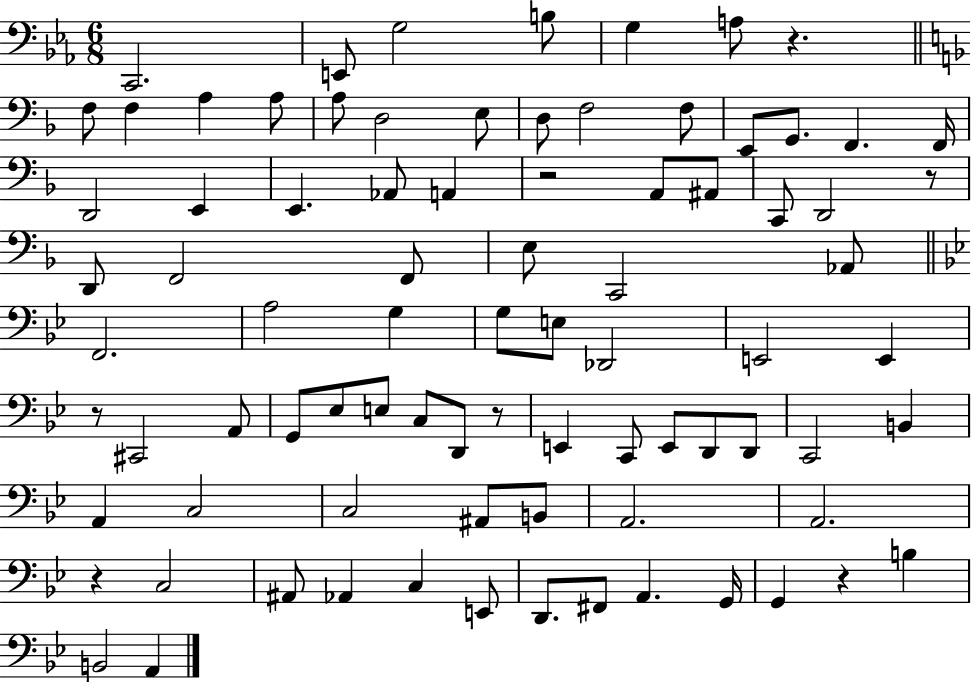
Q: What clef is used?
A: bass